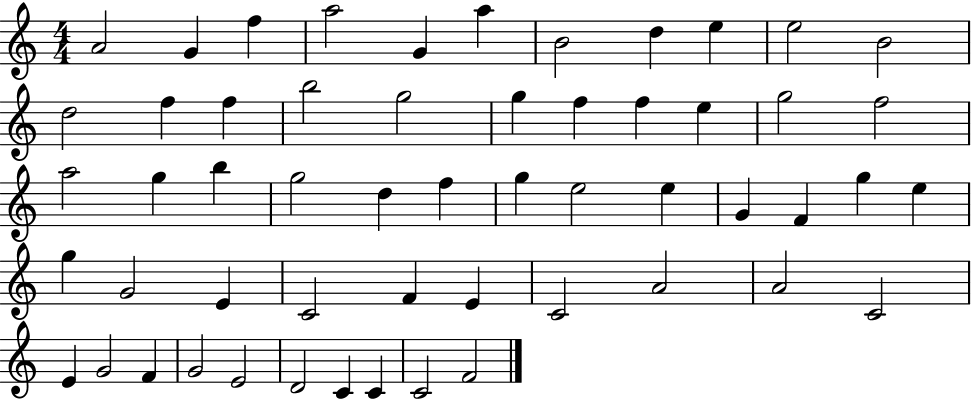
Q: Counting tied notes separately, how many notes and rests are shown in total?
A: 55